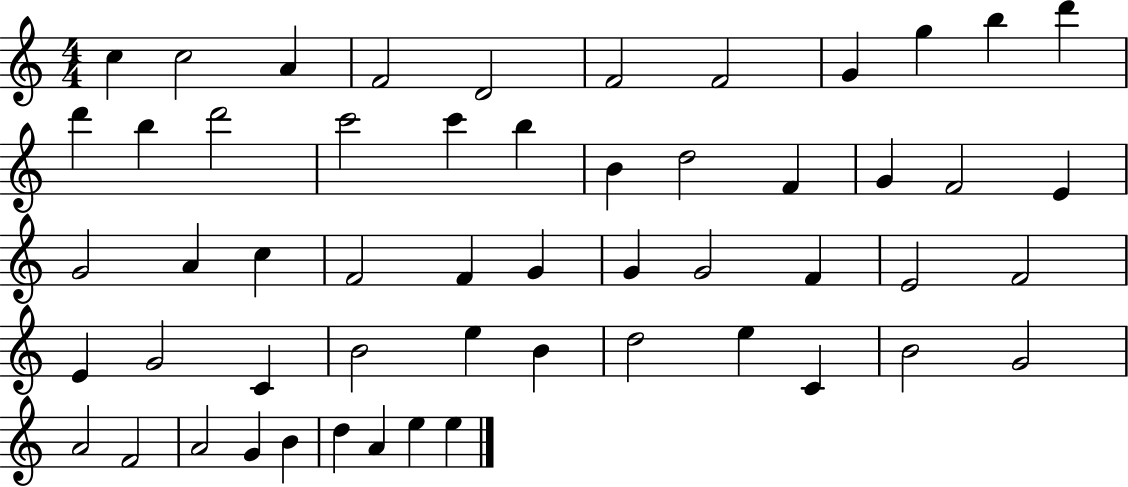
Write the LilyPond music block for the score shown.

{
  \clef treble
  \numericTimeSignature
  \time 4/4
  \key c \major
  c''4 c''2 a'4 | f'2 d'2 | f'2 f'2 | g'4 g''4 b''4 d'''4 | \break d'''4 b''4 d'''2 | c'''2 c'''4 b''4 | b'4 d''2 f'4 | g'4 f'2 e'4 | \break g'2 a'4 c''4 | f'2 f'4 g'4 | g'4 g'2 f'4 | e'2 f'2 | \break e'4 g'2 c'4 | b'2 e''4 b'4 | d''2 e''4 c'4 | b'2 g'2 | \break a'2 f'2 | a'2 g'4 b'4 | d''4 a'4 e''4 e''4 | \bar "|."
}